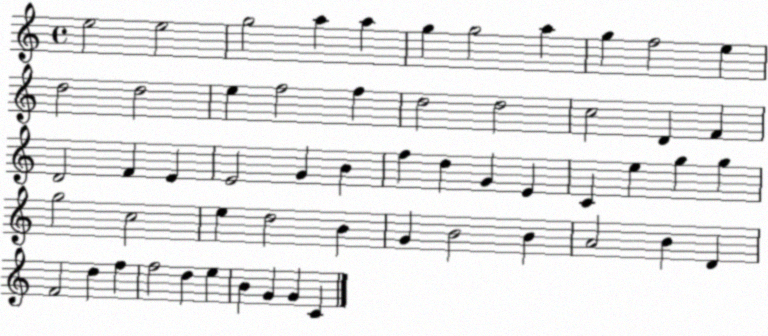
X:1
T:
M:C
L:1/8
K:C
e4 e4 | g4 a2 a2 | g2 g4 a2 | g2 f4 e2 |
d4 d4 | e2 f4 f2 | d4 d4 | c4 D2 F2 |
D4 F2 E2 | E4 G2 B2 | f2 d2 G2 E2 | C2 e2 g2 g2 |
g4 c4 | e2 d4 B2 | G2 B4 B2 | A4 B2 D2 |
F4 d2 f2 | f4 d2 e2 | B2 G2 G2 C2 |]